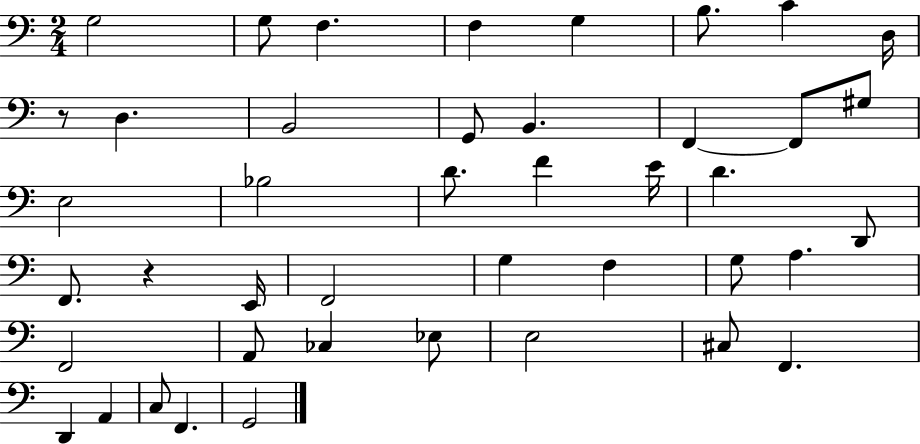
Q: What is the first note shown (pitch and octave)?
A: G3